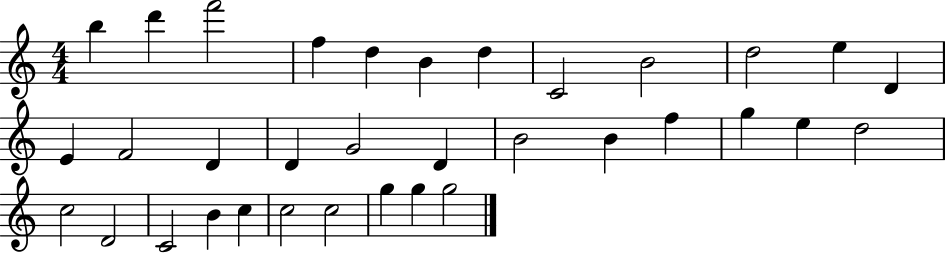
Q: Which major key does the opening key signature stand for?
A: C major